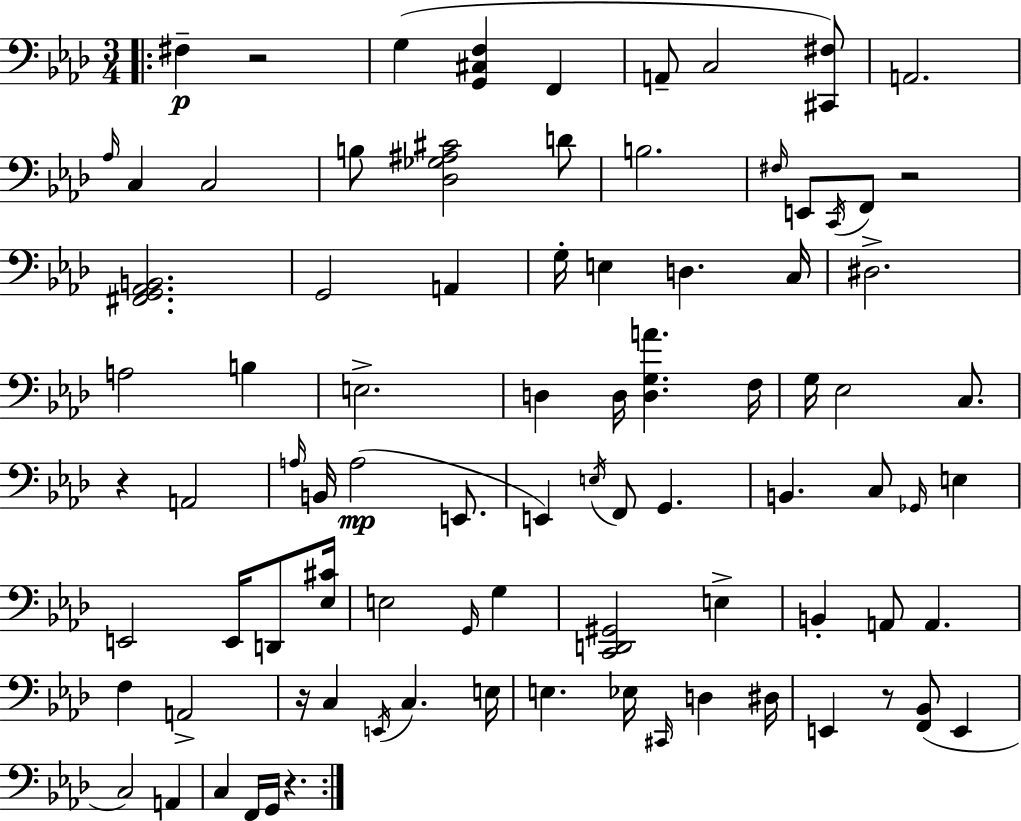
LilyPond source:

{
  \clef bass
  \numericTimeSignature
  \time 3/4
  \key aes \major
  \repeat volta 2 { \bar ".|:" fis4--\p r2 | g4( <g, cis f>4 f,4 | a,8-- c2 <cis, fis>8) | a,2. | \break \grace { aes16 } c4 c2 | b8 <des ges ais cis'>2 d'8 | b2. | \grace { fis16 } e,8 \acciaccatura { c,16 } f,8 r2 | \break <fis, g, aes, b,>2. | g,2 a,4 | g16-. e4 d4. c16 | dis2.-> | \break a2 b4 | e2.-> | d4 d16 <d g a'>4. f16 | g16 ees2 c8. | \break r4 a,2 | \grace { a16 } b,16 a2(\mp e,8. | e,4) \acciaccatura { e16 } f,8 g,4. | b,4. c8 \grace { ges,16 } e4 | \break e,2 e,16 d,8 <ees cis'>16 | e2 \grace { g,16 } g4 | <c, d, gis,>2 e4-> | b,4-. a,8 a,4. | \break f4 a,2-> | r16 c4 \acciaccatura { e,16 } c4. e16 | e4. ees16 \grace { cis,16 } d4 dis16 | e,4 r8 <f, bes,>8( e,4 | \break c2) a,4 | c4 f,16 g,16 r4. | }
}